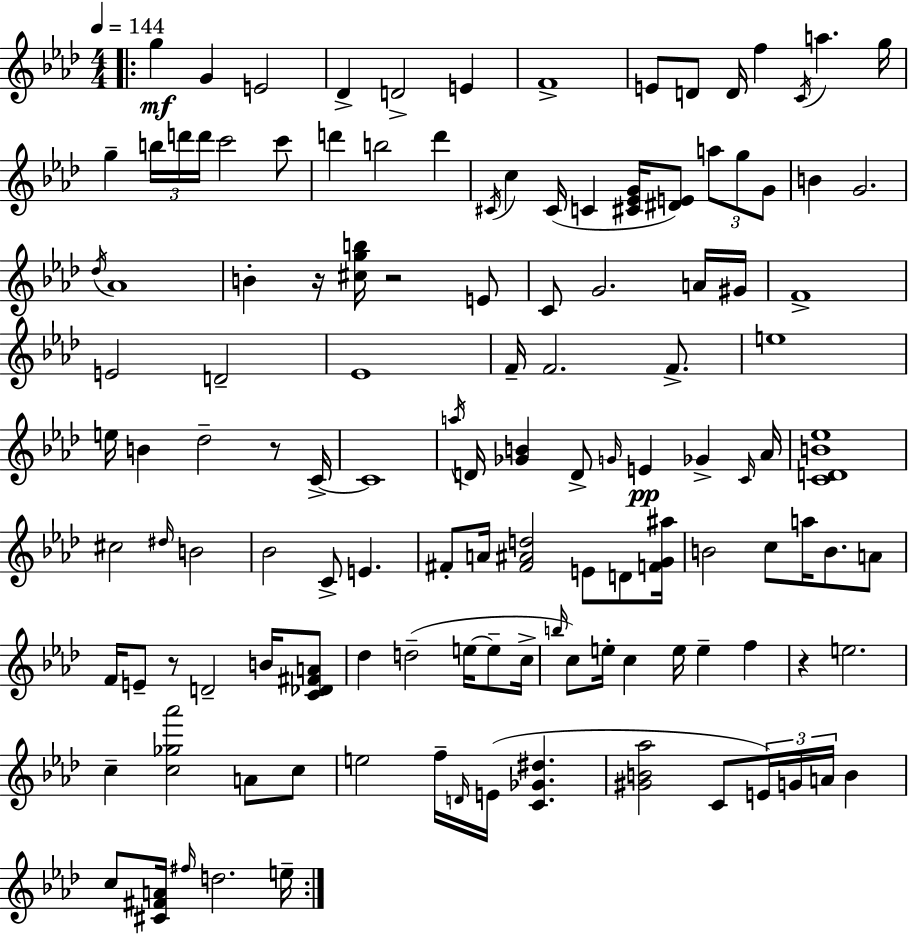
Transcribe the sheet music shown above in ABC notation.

X:1
T:
M:4/4
L:1/8
Q:1/4=144
K:Ab
|: !mf!g2 G2 =E4 | !accent!D2 !accent!=D4 =E2 | !accent!F8 | =E =D =D/2 f2 {/C/2} =a3 g/2 |
!tenuto!g2 (3=b/2 =d'/2 =d'/2 c'4 c' | =d'2 =b4 =d'2 | {/^C/2} =c2 (^C/2 =C2 [^CEG]/2 [^D=E]) (3=a g G | =B2 G6 |
{/d/2} A8 | .=B2 z/2 [^cg=b]/2 z4 =E | C G6 =A/2 ^G/2 | !accent!F8 |
=E4 !tenuto!=D4 | E8 | !tenuto!F/2 F6 !accent!F3/2 | =e8 |
=e/2 =B2 !tenuto!d4 z !accent!C/2- | C8 | {/=a/2} =D/2 [_G=B]2 !accent!=D {=G/2} !pp!=E2 !accent!_G2 {C/2} _A/2 | [C=D=Be]8 |
^c4 {^d/2} =B4 | B4 !accent!C =E3 | .^F =A/2 [^F^A=d]4 =E =D [=FG^a]/2 | =B4 c =a/2 =B3/2 =A |
F/2 !tenuto!=E z !tenuto!=D4 =B/2 [C_D^F=A] | d2 (!tenuto!=d4 =e/2- !tenuto!=e !accent!c/2 | {=b/2} c) .=e/2 c2 =e/2 !tenuto!=e2 f2 | z2 =e6 |
!tenuto!c2 [c_ga']4 =A c | =e4 !tenuto!f/2 {=D/2} (=E/2 [C_G^d]3 | [^G=Ba]4 C (3=E/2) =G/2 =A/2 =B2 | c [^C^F=A]/2 {^f/2} =d6 !tenuto!=e/2 :|